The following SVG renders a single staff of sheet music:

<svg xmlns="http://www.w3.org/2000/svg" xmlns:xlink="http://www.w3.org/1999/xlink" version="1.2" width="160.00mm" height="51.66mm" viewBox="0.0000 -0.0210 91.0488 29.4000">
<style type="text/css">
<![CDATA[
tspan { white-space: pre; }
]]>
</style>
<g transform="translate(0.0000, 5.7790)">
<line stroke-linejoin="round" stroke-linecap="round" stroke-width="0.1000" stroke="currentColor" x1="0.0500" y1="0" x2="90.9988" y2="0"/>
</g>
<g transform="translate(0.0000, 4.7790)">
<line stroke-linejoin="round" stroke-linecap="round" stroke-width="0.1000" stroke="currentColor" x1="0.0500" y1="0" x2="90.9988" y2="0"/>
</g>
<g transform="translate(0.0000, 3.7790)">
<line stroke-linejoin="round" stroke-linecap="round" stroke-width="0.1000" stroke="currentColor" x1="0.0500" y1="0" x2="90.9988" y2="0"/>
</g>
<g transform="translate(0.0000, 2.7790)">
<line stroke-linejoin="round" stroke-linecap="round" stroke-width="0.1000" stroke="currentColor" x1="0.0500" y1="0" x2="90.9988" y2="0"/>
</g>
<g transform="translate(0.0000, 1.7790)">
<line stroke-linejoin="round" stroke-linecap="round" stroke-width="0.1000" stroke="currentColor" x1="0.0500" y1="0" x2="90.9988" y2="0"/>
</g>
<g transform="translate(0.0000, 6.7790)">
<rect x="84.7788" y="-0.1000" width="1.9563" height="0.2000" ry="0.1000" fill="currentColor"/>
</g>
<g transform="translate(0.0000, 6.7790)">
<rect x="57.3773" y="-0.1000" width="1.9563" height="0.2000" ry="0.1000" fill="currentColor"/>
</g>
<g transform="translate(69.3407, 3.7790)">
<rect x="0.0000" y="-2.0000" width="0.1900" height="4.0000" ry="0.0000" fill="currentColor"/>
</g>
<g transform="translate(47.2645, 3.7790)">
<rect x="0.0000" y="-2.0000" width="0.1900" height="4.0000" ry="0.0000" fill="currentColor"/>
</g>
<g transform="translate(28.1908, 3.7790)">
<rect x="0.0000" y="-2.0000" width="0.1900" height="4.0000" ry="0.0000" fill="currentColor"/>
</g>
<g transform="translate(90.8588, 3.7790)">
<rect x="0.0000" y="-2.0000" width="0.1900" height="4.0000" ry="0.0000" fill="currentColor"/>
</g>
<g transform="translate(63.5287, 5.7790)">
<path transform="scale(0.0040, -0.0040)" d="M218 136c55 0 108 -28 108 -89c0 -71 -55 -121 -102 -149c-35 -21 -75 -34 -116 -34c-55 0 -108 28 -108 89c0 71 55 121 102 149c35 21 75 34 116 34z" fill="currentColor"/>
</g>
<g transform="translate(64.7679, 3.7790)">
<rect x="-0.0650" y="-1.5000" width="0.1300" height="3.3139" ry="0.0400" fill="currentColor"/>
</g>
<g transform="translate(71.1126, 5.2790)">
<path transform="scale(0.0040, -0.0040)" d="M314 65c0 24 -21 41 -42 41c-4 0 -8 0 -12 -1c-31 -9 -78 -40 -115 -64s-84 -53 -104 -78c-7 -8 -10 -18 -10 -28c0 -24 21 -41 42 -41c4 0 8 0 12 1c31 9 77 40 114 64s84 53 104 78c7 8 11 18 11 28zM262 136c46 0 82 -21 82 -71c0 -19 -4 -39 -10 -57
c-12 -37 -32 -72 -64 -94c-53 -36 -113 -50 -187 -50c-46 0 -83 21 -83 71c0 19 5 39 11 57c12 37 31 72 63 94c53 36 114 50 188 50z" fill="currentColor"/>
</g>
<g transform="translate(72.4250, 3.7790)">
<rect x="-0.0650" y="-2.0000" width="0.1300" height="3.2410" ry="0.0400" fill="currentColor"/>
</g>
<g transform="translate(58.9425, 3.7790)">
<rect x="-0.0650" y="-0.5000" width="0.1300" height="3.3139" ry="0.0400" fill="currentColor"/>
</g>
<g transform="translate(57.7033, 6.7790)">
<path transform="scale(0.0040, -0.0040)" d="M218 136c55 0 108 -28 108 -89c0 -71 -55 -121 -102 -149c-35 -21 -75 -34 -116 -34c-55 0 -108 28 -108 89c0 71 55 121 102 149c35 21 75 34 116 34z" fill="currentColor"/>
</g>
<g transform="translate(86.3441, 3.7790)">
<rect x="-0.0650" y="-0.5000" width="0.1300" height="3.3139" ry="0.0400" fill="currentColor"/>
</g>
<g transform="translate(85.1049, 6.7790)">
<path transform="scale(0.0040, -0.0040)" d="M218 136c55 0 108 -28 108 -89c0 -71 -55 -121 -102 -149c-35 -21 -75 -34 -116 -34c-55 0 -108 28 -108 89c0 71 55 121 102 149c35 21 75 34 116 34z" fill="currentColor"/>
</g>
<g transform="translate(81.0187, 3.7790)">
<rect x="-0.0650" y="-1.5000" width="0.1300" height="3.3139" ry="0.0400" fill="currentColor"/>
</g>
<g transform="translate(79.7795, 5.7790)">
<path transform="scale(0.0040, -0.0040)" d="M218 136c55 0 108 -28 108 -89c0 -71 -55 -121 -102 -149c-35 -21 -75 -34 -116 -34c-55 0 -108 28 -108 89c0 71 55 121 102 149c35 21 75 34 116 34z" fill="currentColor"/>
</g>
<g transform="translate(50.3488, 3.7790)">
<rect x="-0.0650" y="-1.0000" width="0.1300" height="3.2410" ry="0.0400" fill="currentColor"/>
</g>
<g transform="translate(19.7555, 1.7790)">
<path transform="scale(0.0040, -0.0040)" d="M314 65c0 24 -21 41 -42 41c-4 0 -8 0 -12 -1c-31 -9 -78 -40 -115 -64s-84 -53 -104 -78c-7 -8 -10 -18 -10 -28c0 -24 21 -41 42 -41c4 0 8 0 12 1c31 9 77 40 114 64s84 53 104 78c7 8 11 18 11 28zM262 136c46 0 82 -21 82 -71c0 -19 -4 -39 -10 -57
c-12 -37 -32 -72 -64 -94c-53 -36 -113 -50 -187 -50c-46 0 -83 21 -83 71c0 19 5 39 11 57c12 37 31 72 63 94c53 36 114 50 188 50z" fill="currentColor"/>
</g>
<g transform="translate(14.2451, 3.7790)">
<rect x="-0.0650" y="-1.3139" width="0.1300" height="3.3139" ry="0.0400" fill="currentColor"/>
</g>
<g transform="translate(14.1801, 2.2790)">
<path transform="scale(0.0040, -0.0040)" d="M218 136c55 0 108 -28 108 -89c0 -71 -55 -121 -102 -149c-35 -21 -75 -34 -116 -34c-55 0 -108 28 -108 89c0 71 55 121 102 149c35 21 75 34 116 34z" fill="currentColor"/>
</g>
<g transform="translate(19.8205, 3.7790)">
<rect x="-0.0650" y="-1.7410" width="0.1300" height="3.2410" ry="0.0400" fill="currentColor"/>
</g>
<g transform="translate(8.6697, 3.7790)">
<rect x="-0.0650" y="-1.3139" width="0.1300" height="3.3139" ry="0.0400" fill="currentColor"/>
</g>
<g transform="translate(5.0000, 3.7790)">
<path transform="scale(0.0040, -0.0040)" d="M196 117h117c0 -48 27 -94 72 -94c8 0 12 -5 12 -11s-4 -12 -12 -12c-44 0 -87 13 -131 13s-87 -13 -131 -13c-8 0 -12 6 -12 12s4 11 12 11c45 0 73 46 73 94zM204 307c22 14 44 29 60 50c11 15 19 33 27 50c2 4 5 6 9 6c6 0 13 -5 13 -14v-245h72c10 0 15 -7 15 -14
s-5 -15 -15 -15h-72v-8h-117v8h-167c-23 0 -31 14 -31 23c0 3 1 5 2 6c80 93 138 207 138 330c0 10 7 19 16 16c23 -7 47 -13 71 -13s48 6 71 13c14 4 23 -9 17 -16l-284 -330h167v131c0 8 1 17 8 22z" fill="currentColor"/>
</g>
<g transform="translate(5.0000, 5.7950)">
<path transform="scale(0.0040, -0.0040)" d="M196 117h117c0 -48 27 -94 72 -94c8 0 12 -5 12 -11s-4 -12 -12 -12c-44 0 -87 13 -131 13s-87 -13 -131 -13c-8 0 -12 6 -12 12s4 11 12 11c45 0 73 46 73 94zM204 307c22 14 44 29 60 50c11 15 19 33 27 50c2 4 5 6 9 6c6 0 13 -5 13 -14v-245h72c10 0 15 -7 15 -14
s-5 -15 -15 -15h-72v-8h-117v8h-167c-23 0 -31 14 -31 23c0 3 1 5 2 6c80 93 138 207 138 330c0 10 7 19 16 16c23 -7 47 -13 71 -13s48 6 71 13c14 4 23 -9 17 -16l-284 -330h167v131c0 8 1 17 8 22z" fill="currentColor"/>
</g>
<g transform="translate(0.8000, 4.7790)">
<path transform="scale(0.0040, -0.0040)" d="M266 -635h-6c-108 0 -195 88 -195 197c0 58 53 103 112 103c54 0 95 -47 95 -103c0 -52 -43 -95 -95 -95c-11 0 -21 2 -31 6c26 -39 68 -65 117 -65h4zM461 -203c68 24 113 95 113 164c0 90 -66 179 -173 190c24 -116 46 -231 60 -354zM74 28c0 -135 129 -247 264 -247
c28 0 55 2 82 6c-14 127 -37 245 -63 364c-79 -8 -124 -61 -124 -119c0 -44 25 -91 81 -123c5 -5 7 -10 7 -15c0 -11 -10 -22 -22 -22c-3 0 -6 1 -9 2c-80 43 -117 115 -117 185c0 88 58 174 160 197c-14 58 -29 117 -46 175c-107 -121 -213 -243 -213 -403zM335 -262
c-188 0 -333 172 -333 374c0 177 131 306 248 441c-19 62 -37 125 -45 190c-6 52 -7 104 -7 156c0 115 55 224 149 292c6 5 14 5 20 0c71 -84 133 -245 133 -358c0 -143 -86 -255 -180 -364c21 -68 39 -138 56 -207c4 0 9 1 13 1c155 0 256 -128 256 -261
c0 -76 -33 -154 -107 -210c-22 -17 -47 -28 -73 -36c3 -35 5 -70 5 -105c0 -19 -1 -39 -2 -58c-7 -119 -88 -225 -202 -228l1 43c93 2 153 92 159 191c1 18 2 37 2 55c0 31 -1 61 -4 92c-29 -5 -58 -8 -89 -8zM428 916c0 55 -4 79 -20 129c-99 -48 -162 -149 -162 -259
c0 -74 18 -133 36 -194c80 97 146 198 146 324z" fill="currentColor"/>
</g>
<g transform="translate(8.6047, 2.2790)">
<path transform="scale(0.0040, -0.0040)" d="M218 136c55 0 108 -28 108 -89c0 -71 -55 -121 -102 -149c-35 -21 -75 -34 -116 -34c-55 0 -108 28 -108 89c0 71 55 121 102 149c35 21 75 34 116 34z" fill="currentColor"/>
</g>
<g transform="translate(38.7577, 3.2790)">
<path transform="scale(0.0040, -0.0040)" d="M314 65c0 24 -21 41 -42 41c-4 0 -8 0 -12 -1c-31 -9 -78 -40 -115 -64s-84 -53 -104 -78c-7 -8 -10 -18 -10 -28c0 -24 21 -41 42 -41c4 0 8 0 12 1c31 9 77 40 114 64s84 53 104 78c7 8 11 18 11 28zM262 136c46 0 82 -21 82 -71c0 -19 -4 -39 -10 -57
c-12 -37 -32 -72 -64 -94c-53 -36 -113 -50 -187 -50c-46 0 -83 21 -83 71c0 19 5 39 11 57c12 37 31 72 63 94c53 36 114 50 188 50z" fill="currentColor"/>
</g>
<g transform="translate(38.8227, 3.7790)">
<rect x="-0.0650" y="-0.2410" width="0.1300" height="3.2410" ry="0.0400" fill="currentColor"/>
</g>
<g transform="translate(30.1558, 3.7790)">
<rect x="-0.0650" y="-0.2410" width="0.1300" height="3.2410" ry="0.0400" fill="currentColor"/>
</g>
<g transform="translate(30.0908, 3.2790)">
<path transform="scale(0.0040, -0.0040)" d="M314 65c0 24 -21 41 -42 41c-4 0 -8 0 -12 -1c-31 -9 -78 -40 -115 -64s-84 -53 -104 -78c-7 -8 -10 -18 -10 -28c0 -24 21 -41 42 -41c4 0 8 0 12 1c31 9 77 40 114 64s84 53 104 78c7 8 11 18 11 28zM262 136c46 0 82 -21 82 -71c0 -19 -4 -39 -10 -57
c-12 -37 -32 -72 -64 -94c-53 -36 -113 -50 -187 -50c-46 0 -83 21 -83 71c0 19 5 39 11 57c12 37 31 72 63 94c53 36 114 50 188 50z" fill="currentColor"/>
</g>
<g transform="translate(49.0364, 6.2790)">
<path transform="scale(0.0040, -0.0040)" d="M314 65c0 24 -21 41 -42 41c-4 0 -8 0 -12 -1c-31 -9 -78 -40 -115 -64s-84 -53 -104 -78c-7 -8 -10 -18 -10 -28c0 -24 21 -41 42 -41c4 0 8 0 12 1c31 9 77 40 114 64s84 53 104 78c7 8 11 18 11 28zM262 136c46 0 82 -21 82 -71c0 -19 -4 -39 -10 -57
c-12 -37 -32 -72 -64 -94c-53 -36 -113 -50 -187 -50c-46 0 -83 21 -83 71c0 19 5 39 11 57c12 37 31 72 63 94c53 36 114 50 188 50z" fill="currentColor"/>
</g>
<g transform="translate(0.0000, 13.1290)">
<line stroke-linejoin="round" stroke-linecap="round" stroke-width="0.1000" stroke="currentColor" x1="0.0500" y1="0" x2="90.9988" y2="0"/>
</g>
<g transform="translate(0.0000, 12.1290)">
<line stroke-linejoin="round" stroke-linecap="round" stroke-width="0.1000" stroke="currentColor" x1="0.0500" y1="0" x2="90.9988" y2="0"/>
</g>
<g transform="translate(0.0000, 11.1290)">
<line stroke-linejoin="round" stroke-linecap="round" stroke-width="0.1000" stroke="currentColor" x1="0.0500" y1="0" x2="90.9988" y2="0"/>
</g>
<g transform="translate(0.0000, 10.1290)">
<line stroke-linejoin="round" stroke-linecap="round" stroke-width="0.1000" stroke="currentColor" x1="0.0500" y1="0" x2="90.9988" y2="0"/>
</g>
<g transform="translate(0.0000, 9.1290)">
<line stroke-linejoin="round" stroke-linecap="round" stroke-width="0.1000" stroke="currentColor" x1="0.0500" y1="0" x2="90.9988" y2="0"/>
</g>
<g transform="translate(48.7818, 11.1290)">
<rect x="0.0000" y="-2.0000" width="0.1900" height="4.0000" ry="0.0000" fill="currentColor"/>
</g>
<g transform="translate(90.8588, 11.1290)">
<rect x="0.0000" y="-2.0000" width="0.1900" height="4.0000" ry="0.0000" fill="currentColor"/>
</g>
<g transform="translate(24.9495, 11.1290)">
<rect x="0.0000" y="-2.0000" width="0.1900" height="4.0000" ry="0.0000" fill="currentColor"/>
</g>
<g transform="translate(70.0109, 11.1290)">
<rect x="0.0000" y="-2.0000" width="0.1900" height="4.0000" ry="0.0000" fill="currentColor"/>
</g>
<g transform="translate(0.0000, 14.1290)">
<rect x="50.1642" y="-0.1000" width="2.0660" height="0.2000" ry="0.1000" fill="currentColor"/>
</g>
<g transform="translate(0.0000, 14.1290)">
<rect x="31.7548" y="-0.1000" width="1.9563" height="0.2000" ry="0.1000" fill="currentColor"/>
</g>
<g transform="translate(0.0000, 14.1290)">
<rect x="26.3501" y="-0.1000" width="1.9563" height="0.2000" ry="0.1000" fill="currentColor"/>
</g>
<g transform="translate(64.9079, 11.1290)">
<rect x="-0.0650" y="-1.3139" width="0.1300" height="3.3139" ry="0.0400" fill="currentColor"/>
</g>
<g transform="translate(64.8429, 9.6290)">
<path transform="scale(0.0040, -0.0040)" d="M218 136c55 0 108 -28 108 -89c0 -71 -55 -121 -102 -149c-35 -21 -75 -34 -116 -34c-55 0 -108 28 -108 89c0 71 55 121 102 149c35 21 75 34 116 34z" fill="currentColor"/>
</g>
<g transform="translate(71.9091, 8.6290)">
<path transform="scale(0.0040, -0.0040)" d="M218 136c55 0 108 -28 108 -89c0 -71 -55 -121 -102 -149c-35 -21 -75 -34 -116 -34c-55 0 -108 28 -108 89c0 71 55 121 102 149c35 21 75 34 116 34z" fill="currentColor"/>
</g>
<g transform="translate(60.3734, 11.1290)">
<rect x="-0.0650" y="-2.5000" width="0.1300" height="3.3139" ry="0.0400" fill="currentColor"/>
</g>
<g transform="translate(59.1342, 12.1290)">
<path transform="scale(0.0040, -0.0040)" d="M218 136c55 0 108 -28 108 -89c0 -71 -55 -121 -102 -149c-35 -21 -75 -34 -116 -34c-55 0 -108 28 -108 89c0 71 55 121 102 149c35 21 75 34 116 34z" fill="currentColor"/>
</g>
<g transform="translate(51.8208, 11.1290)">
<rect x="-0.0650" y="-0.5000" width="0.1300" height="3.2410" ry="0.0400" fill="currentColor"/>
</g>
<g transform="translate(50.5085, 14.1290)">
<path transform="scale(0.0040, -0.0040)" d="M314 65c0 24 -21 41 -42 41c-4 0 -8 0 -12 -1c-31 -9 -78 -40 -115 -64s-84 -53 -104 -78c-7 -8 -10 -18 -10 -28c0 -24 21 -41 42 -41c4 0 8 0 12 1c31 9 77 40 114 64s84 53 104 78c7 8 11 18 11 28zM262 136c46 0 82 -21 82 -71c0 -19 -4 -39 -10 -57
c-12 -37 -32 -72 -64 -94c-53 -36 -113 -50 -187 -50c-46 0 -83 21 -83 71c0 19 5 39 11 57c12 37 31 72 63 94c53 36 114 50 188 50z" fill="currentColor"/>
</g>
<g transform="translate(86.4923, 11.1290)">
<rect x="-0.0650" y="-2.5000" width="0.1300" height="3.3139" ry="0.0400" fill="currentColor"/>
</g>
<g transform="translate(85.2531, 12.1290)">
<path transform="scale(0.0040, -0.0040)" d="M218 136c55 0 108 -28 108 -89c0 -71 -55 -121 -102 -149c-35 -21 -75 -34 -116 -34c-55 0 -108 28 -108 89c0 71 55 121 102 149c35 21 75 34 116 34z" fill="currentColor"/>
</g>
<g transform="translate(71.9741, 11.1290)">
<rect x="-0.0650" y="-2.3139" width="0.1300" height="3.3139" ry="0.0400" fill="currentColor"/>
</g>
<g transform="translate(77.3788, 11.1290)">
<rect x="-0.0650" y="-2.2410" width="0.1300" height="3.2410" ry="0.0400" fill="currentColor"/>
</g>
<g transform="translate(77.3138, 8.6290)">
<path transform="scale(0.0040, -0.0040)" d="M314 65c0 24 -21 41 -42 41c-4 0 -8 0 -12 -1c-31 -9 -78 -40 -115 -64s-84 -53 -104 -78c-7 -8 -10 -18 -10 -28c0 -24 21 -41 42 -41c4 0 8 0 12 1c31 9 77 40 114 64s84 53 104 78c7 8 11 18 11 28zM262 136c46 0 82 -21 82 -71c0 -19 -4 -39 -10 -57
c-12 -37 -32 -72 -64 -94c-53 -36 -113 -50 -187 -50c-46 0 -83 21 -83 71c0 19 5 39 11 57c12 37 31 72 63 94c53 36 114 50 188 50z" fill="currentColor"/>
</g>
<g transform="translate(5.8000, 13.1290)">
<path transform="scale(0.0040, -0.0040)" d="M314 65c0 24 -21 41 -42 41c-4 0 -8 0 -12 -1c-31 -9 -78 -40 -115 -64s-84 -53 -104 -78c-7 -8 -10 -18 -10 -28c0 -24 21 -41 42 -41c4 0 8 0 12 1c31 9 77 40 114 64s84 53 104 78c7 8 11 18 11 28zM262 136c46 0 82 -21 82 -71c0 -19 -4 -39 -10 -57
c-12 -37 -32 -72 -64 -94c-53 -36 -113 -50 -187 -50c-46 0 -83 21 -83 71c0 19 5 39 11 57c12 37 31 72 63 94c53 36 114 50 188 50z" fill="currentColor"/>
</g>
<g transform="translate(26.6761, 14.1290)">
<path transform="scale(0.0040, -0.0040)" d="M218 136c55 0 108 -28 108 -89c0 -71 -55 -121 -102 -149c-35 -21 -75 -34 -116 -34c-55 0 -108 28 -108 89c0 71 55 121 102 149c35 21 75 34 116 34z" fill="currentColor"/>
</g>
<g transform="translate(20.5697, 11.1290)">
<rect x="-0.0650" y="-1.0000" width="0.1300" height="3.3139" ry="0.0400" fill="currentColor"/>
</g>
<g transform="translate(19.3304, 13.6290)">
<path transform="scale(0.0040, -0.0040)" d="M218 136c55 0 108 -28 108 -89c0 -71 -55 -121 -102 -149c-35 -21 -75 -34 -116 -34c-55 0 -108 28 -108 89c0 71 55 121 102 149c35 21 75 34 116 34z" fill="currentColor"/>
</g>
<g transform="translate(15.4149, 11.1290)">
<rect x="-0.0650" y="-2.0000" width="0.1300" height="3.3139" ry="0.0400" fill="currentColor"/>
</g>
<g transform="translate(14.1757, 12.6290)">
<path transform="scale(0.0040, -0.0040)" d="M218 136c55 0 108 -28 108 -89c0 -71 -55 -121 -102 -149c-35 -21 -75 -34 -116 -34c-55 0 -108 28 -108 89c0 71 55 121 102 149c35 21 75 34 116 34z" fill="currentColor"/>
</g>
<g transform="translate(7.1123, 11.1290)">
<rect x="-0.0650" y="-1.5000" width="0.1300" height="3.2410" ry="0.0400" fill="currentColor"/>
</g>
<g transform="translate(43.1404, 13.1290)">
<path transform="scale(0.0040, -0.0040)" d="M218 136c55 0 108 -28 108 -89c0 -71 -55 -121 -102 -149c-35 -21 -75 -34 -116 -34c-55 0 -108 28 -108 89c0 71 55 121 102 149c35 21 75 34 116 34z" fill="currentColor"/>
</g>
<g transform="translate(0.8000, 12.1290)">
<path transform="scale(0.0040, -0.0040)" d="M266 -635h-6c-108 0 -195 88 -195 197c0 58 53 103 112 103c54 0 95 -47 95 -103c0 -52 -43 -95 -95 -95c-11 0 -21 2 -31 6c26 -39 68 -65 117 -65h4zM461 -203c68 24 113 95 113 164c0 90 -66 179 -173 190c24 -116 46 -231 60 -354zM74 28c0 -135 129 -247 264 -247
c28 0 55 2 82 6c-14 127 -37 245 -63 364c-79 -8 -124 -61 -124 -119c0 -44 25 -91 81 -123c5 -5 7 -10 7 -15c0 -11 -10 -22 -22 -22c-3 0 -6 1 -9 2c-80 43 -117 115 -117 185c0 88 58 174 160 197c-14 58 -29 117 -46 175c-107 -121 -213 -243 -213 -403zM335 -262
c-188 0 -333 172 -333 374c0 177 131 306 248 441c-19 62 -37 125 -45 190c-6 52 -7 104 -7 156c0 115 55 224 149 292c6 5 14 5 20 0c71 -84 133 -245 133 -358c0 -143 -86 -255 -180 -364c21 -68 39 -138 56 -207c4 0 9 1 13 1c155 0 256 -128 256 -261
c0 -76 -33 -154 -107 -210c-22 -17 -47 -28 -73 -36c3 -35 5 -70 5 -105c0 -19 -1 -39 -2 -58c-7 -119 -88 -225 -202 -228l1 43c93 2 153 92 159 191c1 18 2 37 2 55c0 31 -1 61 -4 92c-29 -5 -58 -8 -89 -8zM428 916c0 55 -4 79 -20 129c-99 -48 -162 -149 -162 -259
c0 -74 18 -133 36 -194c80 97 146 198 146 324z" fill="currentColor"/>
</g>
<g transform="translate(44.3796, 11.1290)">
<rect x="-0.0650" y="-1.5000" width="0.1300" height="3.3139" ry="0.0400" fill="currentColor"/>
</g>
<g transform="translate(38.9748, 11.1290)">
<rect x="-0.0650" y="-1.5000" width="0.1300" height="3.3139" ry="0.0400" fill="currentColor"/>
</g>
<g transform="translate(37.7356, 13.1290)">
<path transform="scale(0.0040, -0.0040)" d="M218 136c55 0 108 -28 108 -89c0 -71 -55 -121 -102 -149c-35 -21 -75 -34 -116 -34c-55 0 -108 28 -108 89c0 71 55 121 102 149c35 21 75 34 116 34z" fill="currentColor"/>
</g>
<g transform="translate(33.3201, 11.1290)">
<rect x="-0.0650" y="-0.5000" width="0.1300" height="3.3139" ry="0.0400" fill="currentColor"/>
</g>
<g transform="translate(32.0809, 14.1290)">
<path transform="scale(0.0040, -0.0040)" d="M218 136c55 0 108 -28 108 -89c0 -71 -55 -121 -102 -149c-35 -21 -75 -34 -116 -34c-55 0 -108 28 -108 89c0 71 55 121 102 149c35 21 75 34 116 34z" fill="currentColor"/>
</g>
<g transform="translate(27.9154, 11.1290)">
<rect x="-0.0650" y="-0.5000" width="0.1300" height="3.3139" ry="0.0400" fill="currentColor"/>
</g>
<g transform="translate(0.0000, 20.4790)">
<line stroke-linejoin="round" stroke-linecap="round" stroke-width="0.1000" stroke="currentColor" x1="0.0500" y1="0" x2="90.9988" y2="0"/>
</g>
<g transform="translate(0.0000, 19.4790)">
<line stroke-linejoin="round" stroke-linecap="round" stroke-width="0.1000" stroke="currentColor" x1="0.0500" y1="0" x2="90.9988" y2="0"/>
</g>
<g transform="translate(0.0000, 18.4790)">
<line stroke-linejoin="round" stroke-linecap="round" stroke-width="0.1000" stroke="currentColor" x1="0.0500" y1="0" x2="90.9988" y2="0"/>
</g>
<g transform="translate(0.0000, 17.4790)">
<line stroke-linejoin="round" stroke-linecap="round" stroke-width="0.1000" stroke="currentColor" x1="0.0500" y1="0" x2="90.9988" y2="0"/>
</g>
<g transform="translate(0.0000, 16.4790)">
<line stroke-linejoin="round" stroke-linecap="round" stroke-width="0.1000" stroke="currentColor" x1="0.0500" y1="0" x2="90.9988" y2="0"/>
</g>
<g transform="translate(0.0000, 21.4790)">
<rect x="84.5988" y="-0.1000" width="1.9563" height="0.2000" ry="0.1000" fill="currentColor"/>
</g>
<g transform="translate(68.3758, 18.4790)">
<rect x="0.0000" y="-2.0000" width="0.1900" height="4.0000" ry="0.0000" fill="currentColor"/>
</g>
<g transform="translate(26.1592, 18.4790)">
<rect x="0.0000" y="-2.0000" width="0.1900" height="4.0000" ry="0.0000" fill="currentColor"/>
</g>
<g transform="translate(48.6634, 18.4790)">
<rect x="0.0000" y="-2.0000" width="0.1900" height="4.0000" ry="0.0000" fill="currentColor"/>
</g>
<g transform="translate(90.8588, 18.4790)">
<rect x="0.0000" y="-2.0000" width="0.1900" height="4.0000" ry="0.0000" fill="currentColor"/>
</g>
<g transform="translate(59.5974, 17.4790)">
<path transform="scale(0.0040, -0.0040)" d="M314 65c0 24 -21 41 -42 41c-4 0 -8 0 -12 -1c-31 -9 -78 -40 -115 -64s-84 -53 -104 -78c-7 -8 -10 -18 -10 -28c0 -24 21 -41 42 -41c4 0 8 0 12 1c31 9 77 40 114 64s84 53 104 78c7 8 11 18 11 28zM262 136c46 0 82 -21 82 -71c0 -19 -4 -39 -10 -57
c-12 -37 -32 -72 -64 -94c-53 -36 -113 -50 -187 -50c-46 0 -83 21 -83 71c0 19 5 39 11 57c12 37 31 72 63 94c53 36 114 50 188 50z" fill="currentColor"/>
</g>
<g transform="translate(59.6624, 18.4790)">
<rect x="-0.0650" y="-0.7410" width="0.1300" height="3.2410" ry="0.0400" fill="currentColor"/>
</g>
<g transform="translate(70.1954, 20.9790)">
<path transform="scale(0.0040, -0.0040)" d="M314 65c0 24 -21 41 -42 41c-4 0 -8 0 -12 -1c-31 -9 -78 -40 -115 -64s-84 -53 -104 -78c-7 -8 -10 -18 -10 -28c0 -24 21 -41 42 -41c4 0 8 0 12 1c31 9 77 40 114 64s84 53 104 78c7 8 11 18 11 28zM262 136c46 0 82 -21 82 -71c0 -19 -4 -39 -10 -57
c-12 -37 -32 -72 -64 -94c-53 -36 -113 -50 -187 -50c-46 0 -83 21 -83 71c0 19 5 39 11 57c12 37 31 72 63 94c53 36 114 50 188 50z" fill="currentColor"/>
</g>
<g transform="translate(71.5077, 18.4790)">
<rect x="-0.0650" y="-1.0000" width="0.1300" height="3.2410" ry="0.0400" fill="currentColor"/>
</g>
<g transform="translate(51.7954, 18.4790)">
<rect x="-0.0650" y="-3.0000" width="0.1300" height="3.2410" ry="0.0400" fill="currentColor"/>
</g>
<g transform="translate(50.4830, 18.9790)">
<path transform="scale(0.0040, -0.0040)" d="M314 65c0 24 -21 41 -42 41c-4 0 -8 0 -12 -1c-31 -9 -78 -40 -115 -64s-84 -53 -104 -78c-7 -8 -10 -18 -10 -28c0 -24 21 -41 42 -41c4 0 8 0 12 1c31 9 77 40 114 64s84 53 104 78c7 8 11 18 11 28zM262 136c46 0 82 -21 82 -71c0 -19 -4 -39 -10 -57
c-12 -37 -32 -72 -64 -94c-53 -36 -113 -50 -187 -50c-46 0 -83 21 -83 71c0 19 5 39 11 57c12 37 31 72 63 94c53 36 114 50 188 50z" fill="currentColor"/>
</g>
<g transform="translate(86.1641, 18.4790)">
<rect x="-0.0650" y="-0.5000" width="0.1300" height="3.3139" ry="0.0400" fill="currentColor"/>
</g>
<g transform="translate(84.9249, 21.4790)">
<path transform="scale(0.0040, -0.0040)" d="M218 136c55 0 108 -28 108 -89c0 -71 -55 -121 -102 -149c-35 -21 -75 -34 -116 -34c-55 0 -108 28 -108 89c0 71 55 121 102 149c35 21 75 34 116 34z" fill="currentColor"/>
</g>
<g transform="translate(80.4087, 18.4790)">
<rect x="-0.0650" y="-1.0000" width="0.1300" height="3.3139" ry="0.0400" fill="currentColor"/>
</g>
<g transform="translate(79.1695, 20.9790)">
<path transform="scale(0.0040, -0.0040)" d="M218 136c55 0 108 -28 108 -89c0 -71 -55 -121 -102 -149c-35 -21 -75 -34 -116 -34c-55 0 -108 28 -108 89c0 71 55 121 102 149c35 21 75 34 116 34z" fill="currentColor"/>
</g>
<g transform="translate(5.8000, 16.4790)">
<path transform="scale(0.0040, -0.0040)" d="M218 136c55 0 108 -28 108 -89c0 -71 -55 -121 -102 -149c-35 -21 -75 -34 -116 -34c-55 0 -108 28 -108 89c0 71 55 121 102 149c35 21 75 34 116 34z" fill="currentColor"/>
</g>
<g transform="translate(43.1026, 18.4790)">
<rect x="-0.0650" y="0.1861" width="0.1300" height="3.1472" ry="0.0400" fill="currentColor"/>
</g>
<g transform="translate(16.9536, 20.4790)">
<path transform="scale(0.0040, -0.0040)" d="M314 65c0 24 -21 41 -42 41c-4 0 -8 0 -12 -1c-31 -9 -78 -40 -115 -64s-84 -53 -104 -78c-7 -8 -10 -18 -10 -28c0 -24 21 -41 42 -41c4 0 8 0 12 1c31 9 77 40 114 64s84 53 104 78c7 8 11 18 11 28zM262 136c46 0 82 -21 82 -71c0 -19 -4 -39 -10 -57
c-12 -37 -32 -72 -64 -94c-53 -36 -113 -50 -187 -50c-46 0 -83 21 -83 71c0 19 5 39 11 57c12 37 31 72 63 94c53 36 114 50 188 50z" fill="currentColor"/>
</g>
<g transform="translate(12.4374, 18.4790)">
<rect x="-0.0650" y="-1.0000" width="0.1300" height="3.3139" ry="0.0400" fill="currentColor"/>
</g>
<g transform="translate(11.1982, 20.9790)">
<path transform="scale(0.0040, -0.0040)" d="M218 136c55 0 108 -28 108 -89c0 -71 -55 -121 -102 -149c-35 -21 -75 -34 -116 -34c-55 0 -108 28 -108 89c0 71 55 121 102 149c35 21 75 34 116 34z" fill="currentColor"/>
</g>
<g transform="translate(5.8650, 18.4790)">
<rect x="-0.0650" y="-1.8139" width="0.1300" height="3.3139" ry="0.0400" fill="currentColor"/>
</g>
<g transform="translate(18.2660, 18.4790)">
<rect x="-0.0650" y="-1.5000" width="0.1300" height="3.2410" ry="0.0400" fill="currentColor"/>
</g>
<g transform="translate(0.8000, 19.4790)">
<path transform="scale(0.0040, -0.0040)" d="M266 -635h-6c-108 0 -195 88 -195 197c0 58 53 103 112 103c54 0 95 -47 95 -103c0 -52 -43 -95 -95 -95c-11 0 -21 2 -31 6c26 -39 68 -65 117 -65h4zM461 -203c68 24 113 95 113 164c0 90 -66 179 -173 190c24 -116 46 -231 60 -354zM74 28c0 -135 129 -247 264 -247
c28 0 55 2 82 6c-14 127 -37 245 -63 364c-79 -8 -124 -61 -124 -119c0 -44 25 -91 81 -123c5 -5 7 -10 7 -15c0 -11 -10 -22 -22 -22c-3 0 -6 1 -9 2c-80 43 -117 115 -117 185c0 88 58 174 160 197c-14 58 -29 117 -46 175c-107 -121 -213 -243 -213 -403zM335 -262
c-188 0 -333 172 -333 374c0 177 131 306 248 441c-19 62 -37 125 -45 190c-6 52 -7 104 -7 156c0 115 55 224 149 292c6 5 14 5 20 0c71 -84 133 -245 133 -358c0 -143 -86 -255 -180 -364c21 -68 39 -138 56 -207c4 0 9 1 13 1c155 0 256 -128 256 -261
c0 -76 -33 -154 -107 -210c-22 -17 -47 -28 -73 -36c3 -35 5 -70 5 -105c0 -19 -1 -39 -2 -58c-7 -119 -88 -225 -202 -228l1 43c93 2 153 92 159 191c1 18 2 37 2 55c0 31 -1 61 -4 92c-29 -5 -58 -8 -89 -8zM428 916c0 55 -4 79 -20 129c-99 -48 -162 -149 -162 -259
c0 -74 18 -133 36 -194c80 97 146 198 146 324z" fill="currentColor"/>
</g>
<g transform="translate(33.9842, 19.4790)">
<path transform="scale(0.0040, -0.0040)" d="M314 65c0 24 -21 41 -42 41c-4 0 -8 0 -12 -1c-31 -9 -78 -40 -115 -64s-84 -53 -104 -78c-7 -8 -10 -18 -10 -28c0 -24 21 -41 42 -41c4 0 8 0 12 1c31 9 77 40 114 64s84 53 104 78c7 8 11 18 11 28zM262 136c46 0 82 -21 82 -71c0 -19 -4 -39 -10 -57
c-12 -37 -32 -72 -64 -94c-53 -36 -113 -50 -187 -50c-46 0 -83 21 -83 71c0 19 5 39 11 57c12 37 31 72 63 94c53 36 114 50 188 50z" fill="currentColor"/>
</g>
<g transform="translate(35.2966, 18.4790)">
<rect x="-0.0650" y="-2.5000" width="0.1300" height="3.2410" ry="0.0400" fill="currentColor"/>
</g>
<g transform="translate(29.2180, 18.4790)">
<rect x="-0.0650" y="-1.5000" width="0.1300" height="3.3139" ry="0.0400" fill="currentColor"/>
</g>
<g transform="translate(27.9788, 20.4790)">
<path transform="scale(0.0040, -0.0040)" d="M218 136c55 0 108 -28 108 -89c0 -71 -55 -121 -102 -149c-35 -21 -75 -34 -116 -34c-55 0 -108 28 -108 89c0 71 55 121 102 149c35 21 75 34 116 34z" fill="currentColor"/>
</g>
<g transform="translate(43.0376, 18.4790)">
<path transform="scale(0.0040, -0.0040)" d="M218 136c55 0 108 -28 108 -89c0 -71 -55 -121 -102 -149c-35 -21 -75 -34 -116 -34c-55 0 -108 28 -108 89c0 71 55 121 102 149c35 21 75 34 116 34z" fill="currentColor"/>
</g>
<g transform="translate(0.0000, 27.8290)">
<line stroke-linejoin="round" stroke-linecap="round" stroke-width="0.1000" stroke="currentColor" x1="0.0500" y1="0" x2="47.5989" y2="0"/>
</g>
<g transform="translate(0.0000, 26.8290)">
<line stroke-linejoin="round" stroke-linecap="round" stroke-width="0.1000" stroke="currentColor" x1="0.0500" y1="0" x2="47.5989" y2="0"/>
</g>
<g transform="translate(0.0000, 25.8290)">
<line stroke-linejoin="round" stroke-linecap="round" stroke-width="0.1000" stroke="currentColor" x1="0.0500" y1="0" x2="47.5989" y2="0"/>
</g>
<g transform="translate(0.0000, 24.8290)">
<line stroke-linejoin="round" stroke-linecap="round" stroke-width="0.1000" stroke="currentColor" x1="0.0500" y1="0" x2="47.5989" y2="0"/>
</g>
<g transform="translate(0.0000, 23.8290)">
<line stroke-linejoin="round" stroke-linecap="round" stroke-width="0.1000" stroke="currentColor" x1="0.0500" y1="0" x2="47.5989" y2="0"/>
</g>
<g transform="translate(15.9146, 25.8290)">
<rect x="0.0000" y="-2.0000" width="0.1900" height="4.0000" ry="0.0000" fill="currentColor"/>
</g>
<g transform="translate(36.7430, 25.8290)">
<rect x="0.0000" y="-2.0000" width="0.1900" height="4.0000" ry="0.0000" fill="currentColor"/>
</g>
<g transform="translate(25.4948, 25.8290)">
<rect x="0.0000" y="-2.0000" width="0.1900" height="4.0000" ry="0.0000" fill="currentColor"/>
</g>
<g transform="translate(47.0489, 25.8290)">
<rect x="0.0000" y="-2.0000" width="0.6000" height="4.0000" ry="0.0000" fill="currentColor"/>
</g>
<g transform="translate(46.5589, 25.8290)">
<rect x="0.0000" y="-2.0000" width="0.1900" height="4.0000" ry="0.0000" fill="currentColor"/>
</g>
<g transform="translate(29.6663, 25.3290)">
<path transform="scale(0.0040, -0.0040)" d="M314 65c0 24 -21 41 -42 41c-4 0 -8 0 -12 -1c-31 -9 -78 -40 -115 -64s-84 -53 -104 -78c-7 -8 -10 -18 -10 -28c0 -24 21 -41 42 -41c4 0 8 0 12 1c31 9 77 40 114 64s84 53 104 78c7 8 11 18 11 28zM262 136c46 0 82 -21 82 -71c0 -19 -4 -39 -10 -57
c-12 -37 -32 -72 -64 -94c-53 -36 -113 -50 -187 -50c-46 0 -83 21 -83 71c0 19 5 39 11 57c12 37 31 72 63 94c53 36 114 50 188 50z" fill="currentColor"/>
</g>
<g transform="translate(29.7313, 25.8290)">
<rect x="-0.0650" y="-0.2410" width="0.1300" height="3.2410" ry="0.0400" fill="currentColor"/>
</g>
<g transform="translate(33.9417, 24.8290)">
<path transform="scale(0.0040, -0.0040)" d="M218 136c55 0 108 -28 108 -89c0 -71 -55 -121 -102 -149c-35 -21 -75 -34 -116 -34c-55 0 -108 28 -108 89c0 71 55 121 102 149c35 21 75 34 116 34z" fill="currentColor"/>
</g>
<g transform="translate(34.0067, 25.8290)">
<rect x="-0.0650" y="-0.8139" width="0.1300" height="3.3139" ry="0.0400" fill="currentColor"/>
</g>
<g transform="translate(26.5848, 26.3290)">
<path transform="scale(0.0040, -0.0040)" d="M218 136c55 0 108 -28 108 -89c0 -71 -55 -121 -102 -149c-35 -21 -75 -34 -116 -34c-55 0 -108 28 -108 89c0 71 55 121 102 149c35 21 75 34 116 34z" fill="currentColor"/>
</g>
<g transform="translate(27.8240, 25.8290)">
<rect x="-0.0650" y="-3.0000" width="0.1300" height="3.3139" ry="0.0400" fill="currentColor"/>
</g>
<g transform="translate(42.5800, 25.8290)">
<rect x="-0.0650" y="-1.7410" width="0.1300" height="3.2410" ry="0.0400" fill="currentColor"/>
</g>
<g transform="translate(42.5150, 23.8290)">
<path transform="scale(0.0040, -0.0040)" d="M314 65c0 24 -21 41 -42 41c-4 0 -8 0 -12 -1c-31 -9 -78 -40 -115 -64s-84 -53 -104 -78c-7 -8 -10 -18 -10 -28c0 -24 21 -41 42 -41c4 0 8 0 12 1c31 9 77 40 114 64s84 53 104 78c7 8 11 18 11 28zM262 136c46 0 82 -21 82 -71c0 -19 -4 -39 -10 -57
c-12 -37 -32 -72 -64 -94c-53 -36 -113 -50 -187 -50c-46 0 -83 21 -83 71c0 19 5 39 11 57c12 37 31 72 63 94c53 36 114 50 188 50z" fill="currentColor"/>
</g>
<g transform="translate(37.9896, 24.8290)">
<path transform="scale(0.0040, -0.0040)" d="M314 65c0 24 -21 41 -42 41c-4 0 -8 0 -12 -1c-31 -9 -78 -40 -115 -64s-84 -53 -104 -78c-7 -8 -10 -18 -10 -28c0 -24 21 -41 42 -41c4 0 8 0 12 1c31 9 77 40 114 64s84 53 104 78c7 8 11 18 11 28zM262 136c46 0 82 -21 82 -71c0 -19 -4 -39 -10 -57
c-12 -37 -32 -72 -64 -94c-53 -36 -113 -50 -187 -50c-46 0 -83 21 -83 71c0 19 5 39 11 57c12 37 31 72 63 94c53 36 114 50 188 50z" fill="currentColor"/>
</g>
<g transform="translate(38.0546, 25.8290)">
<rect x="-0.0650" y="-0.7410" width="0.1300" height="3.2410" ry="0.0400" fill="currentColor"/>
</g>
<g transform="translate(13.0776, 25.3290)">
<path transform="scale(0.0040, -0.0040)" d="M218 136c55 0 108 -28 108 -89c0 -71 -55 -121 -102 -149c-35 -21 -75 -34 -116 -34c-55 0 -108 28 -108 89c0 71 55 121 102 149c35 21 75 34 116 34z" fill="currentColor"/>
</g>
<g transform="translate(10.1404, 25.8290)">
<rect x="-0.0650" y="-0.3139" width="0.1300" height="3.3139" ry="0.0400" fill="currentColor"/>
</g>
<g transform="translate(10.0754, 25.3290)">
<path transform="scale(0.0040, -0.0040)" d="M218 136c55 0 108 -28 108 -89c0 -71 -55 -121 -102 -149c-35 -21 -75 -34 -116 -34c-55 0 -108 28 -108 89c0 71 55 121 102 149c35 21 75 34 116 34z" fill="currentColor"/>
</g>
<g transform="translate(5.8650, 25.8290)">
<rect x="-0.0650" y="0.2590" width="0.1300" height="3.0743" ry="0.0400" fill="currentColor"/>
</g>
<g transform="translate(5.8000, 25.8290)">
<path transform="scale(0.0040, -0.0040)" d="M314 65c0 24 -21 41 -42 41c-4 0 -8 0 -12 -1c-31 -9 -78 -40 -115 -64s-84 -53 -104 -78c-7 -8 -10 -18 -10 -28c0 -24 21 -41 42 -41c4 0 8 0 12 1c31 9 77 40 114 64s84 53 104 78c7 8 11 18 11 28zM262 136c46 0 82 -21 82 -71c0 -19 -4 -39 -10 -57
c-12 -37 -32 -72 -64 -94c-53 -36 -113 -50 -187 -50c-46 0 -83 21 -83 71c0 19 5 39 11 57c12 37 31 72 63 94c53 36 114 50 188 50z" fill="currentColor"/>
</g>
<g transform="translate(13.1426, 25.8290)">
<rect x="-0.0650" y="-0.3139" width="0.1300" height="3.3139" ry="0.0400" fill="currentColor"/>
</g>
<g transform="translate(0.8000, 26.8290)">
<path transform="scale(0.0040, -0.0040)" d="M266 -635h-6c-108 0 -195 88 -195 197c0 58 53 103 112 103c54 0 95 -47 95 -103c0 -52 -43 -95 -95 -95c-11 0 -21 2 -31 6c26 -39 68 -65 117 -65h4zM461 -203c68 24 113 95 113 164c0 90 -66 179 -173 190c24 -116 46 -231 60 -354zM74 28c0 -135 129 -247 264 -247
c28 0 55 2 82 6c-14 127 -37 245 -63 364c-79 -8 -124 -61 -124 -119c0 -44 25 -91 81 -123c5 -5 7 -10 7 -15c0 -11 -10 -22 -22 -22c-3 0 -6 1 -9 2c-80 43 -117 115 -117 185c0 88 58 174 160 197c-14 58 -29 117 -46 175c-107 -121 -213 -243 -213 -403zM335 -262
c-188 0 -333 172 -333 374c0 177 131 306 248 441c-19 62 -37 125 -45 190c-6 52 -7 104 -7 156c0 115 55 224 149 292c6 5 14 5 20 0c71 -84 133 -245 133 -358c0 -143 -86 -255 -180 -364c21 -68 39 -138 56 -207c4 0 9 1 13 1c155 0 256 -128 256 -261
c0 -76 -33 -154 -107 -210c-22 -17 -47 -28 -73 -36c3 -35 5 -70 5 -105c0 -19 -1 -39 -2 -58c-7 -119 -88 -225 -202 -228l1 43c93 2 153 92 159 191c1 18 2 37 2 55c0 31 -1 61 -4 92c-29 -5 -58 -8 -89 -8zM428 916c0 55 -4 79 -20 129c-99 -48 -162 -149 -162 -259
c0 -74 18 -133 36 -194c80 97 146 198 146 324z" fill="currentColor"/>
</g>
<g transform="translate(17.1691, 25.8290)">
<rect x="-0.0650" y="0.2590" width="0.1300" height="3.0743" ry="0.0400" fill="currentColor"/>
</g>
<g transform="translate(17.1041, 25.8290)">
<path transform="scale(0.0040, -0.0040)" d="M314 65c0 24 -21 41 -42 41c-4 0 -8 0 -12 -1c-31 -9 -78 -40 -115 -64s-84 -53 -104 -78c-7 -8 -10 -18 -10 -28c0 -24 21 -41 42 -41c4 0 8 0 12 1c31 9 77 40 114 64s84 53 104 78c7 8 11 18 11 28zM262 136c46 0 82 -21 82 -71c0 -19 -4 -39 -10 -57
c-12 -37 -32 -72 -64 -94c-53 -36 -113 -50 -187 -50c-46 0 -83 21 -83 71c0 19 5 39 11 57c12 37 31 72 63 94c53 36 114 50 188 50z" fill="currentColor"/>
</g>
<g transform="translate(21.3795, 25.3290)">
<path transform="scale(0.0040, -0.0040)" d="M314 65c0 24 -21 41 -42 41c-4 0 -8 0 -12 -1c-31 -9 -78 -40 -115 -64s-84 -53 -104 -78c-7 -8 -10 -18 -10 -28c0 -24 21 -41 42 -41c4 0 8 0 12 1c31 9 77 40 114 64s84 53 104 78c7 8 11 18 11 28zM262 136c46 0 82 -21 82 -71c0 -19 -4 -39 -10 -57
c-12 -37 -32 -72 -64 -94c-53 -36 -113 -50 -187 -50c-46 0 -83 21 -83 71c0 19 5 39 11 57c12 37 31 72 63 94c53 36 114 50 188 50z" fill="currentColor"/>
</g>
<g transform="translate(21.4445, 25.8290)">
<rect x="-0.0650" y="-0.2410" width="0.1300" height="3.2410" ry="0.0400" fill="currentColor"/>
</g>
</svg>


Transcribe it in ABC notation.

X:1
T:
M:4/4
L:1/8
K:C
e2 e2 f4 | c4 c4 | D4 C2 E2 | F4 E2 C2 |
E4 F2 D2 | C2 C2 E2 E2 | C4 G2 e2 | g2 g4 G2 |
f2 D2 E4 | E2 G4 B2 | A4 d4 | D4 D2 C2 |
B4 c2 c2 | B4 c4 | A2 c4 d2 | d4 f4 |]